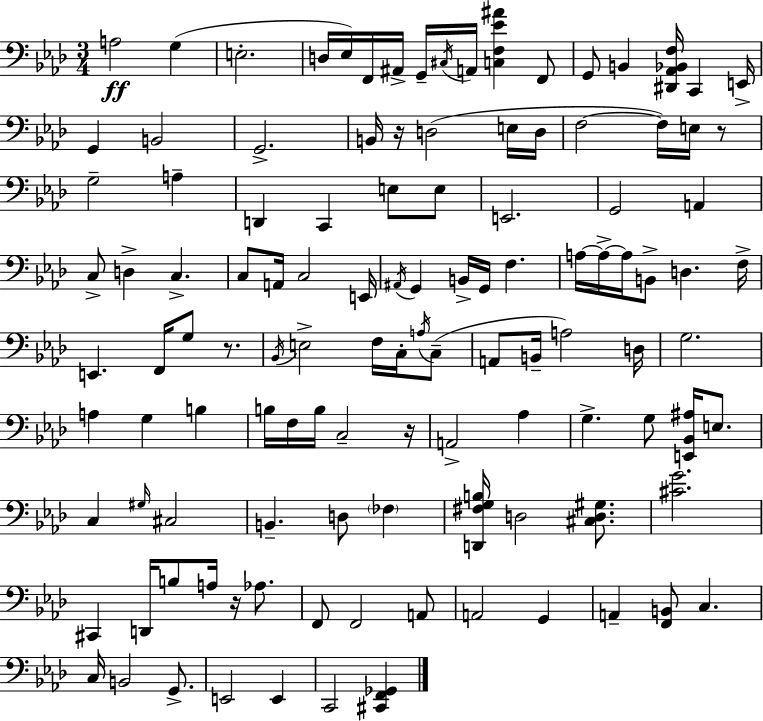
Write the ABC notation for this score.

X:1
T:
M:3/4
L:1/8
K:Fm clef=bass
!ff!=A,4 (G,2 | .=E,6 | =D,/2 E,/2) F,,/2 !accent!^A,,/2 !tenuto!G,,/2 {/^C,/2} =A,,/2 [=C,F,E^A]2 F,, | G,, =B,,2 [^D,,A,,_B,,F,]/2 C,,2 !accent!=E,,/2 |
G,,2 =B,,4 | !accent!G,,6 | =B,,/2 z/2 (=D,4 =E,/2 =D,/2 | F,4- F,/2) =E,/2 z |
!tenuto!G,4 !tenuto!=A,2 | =D,,2 C,,2 =E, =E, | =E,,6 | G,,4 =A,,2 |
!accent!C, !accent!=D,2 !accent!C,3 | C, =A,,/2 C,4 =E,,/2 | {/^A,,/2} G,,2 !accent!=B,,/2 G,,/2 F,3 | =A,/2- !accent!=A,/2- =A,/2 !accent!=B,, =D,3 !accent!F,/2 |
=E,,3 F,,/2 G, z3/2 | {/B,,/2} !accent!=E,4 F,/2 .C,/2 {/=A,/2} (!tenuto!C, | =A,, !tenuto!=B,,/2 =A,4) =D,/2 | G,6 |
=A,2 G,2 =B,2 | =B,/2 F,/2 =B,/2 !tenuto!C,4 z/2 | !accent!=A,,4 _A,2 | !accent!G,3 G, [=E,,B,,^A,]/2 =E,3/2 |
C,2 {^G,/2} ^C,4 | !tenuto!=B,,3 =D, _F,2 | [=D,,^F,G,=B,]/2 =D,4 [^C,=D,^G,]3/2 | [^CG]6 |
^C,,2 =D,,/2 =B, =A,/2 z/2 _A,3/2 | F,, F,,4 =A,, | =A,,4 G,,2 | !tenuto!=A,,2 [F,,=B,,] C,3 |
C,/2 =B,,4 !accent!G,,3/2 | =E,,4 =E,,2 | C,,4 [^C,,F,,_G,,]2 |]